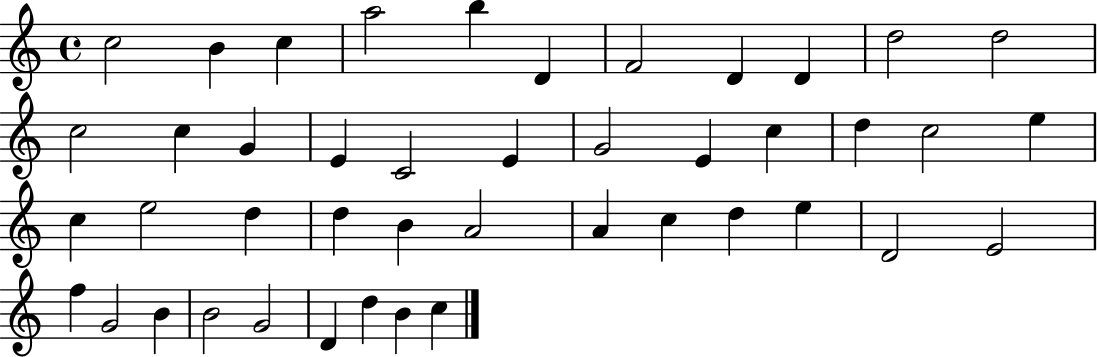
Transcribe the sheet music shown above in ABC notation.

X:1
T:
M:C
L:1/8
K:C
c4 B2 c2 | a4 b2 D2 | F4 D2 D2 | d4 d4 |
c4 c2 G2 | E2 C4 E2 | G4 E2 c2 | d2 c4 e2 |
c2 e4 d2 | d2 B2 A4 | A2 c2 d2 e2 | D4 E4 |
f2 G4 B2 | B4 G4 | D2 d2 B2 c2 |]